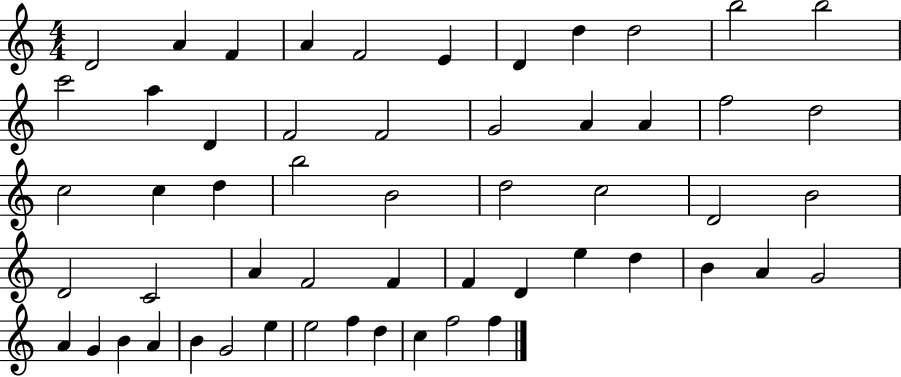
X:1
T:
M:4/4
L:1/8
K:C
D4 A2 F2 | A2 F4 E2 | D2 d2 d4 | b4 b4 |
c'4 a2 D2 | F4 F4 | G4 A2 A2 | f4 d4 |
c4 c2 d2 | b4 B4 | d4 c4 | D4 B4 |
D4 C4 | A2 F4 F2 | F2 D2 e2 d2 | B2 A2 G4 |
A2 G2 B2 A2 | B2 G4 e2 | e4 f2 d2 | c2 f4 f2 |]